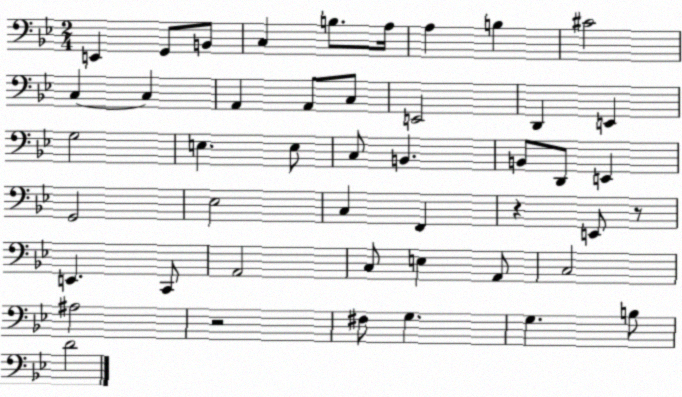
X:1
T:
M:2/4
L:1/8
K:Bb clef=bass
=E,,2 G,, =B,, | C,2 =B,3/2 A,/2 | A,2 =B,2 | ^C4 |
C,2- C,2 | A,,2 A,, C, | =E,,4 | D,,2 =E,,2 |
G,4 | =E,3 =E, | C, =B,,3 | =B,, D,, =E,,2 |
G,,4 | E,4 | C,2 F,,2 | z2 =E,, z |
=E,,3 C,, | A,,4 | C, =E,2 A,, | C,4 |
^A,4 | z4 | ^F, G,3 | G,3 =B, |
D4 |]